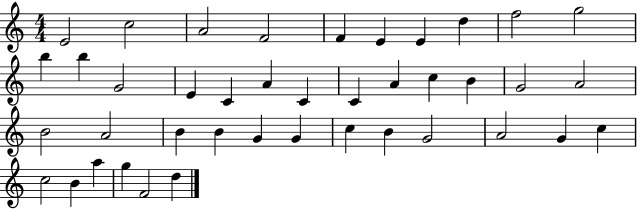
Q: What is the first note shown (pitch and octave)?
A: E4